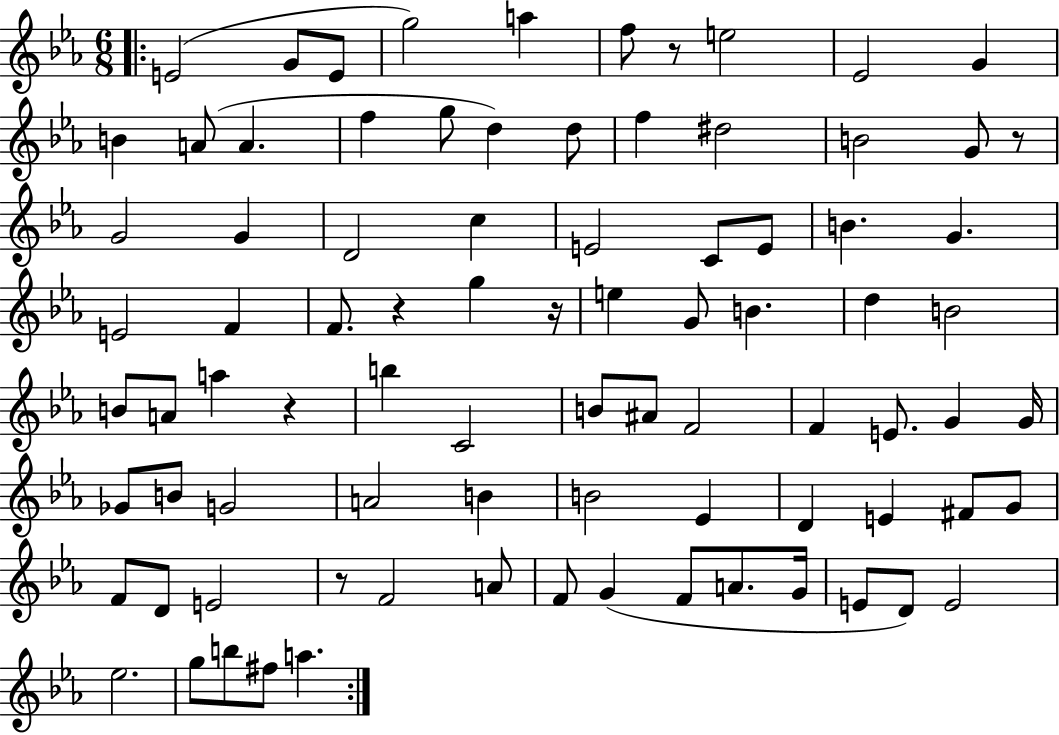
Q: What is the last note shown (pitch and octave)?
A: A5